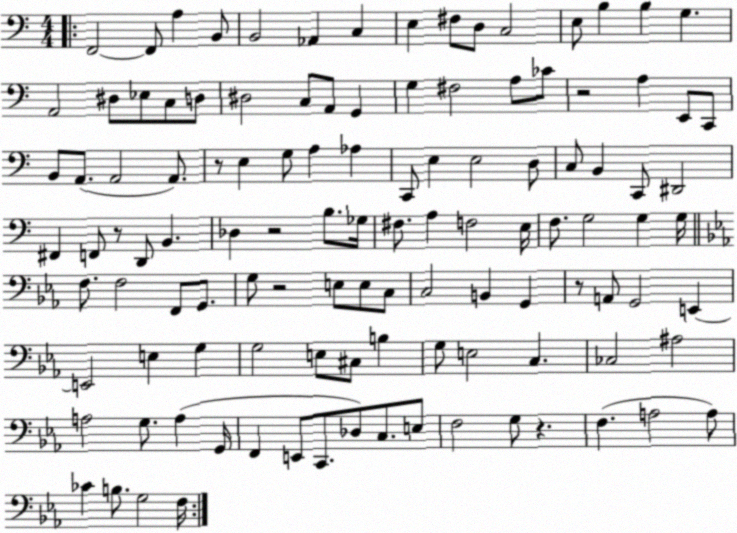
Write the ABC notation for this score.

X:1
T:
M:4/4
L:1/8
K:C clef=bass
|: F,,4- F,, A,2 B,, | B,,4 _A,,2 C,2 | E,2 ^F, D, C,4 | E, B,2 B,2 G,3 |
A,,4 ^D, _E, C, =D, | ^D,4 C, A,, G,,2 | G,2 ^F,4 A, _C | z4 A,2 E,, C,, |
B,, (A,,3/2 A,,4 A,,3/2) | z E,2 G, A,2 _A,2 | C,, E,2 E,4 D, | C, B,,2 C,, ^D,,4 |
^F,,2 =F,, z D,, B,,3 | _D,2 z4 B,3/2 _G,/2 | ^F,3/2 A,2 =F,4 E,/2 | F,3/2 G,4 G,2 G,/2 ||
K:Eb clef=bass
F,3/2 F,4 F,, G,,3/2 | G, z4 =E, =E, C, | C,4 =B,,2 G,,2 | z =A,, G,,4 =E,,2- |
=E,,4 =E,2 G,2 | G,4 =E, ^C, =B,2 | G, =E,4 C,3 | _C,4 ^A,4 |
=A,4 G,3/2 (=A,2 G,,/2 | F,,2 =E,, C,,3/2 _D,) C,3/2 =E, | F,4 G, z3 | (F,3 =A,4 =A,) |
_C2 =B,3/2 G,4 F,/2 :|